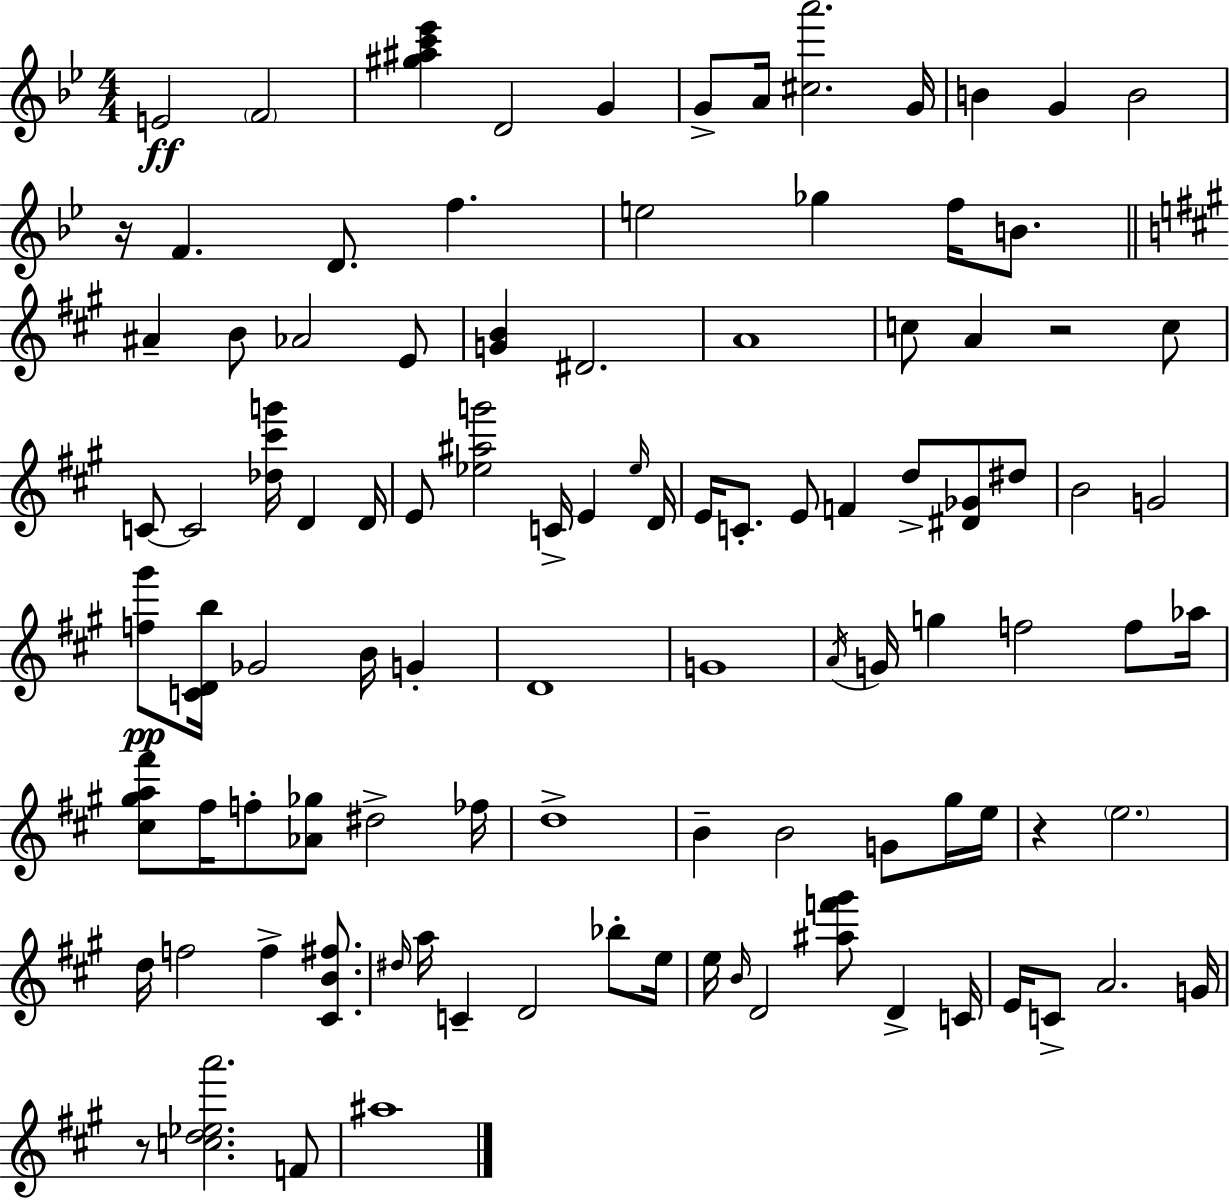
{
  \clef treble
  \numericTimeSignature
  \time 4/4
  \key g \minor
  e'2\ff \parenthesize f'2 | <gis'' ais'' c''' ees'''>4 d'2 g'4 | g'8-> a'16 <cis'' a'''>2. g'16 | b'4 g'4 b'2 | \break r16 f'4. d'8. f''4. | e''2 ges''4 f''16 b'8. | \bar "||" \break \key a \major ais'4-- b'8 aes'2 e'8 | <g' b'>4 dis'2. | a'1 | c''8 a'4 r2 c''8 | \break c'8~ c'2 <des'' cis''' g'''>16 d'4 d'16 | e'8 <ees'' ais'' g'''>2 c'16-> e'4 \grace { ees''16 } d'16 | e'16 c'8.-. e'8 f'4 d''8-> <dis' ges'>8 dis''8 | b'2 g'2 | \break <f'' gis'''>8\pp <c' d' b''>16 ges'2 b'16 g'4-. | d'1 | g'1 | \acciaccatura { a'16 } g'16 g''4 f''2 f''8 aes''16 | \break <cis'' gis'' a'' fis'''>8 fis''16 f''8-. <aes' ges''>8 dis''2-> fes''16 | d''1-> | b'4-- b'2 g'8 gis''16 e''16 | r4 \parenthesize e''2. | \break d''16 f''2 f''4-> <cis' b' fis''>8. | \grace { dis''16 } a''16 c'4-- d'2 bes''8-. e''16 | e''16 \grace { b'16 } d'2 <ais'' f''' gis'''>8 d'4-> c'16 | e'16 c'8-> a'2. g'16 | \break r8 <c'' d'' ees'' a'''>2. f'8 | ais''1 | \bar "|."
}